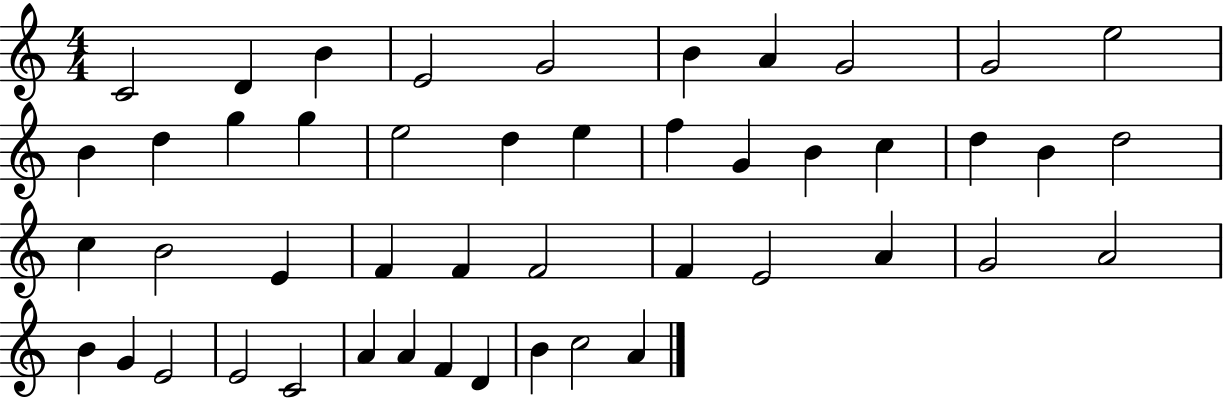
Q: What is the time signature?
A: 4/4